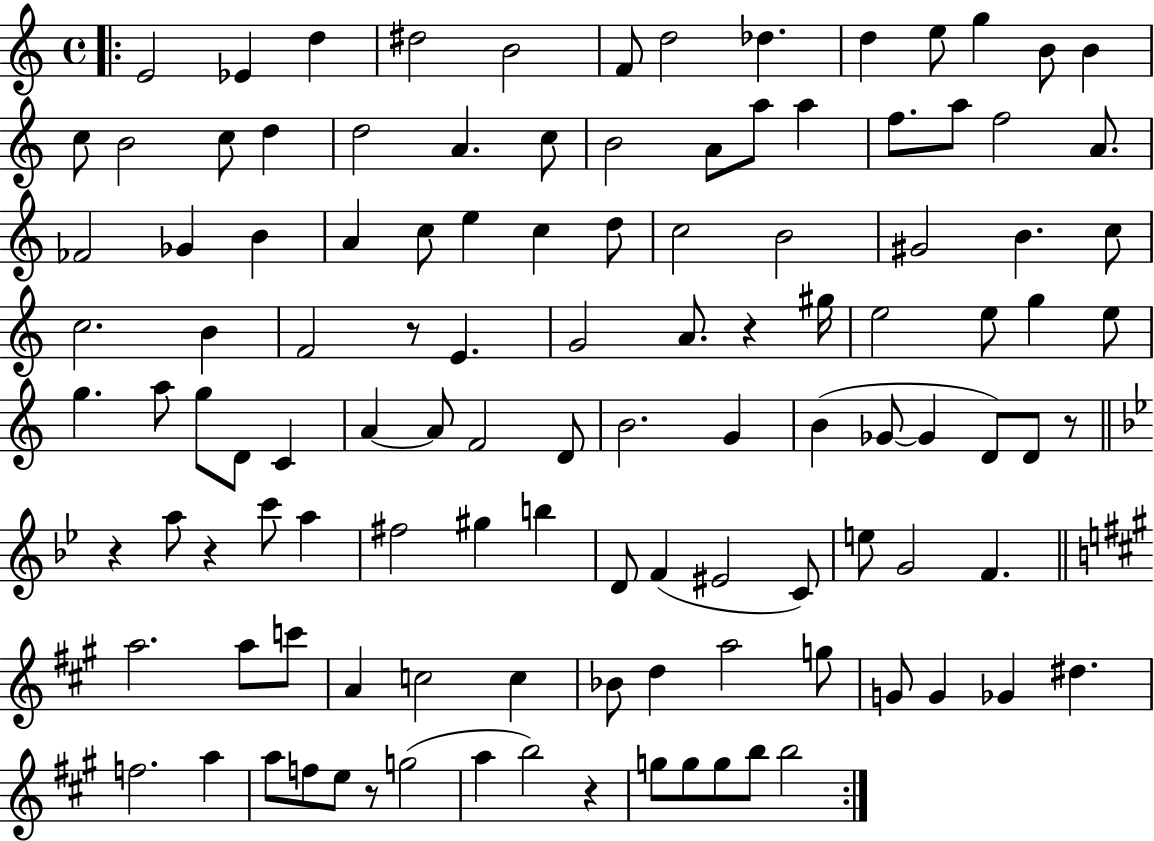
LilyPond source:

{
  \clef treble
  \time 4/4
  \defaultTimeSignature
  \key c \major
  \repeat volta 2 { \bar ".|:" e'2 ees'4 d''4 | dis''2 b'2 | f'8 d''2 des''4. | d''4 e''8 g''4 b'8 b'4 | \break c''8 b'2 c''8 d''4 | d''2 a'4. c''8 | b'2 a'8 a''8 a''4 | f''8. a''8 f''2 a'8. | \break fes'2 ges'4 b'4 | a'4 c''8 e''4 c''4 d''8 | c''2 b'2 | gis'2 b'4. c''8 | \break c''2. b'4 | f'2 r8 e'4. | g'2 a'8. r4 gis''16 | e''2 e''8 g''4 e''8 | \break g''4. a''8 g''8 d'8 c'4 | a'4~ a'8 f'2 d'8 | b'2. g'4 | b'4( ges'8~ ges'4 d'8) d'8 r8 | \break \bar "||" \break \key g \minor r4 a''8 r4 c'''8 a''4 | fis''2 gis''4 b''4 | d'8 f'4( eis'2 c'8) | e''8 g'2 f'4. | \break \bar "||" \break \key a \major a''2. a''8 c'''8 | a'4 c''2 c''4 | bes'8 d''4 a''2 g''8 | g'8 g'4 ges'4 dis''4. | \break f''2. a''4 | a''8 f''8 e''8 r8 g''2( | a''4 b''2) r4 | g''8 g''8 g''8 b''8 b''2 | \break }
}